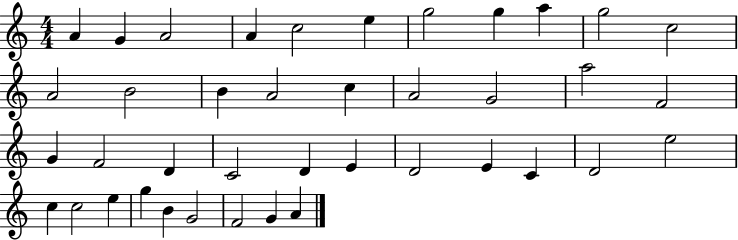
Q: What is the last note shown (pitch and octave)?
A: A4